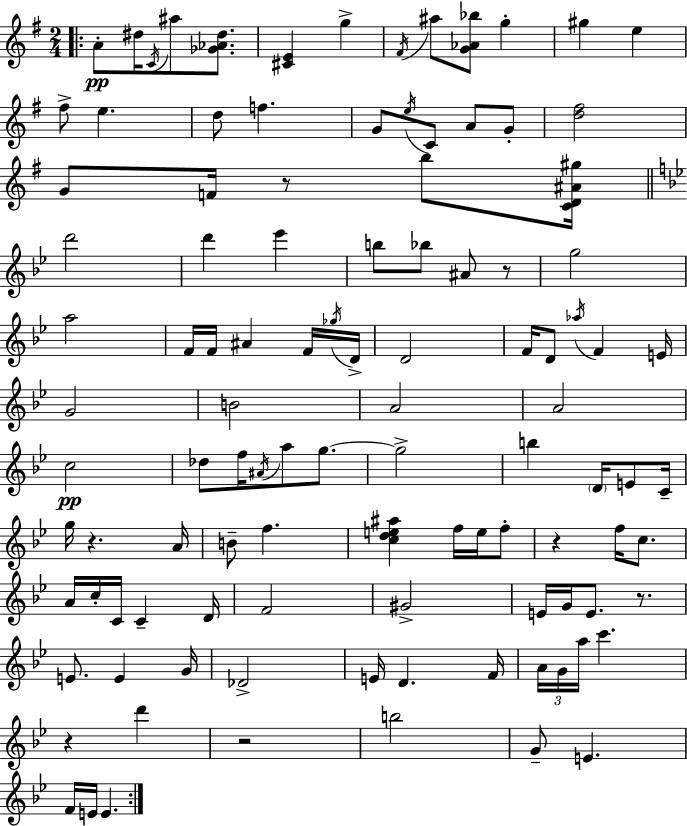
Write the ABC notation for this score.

X:1
T:
M:2/4
L:1/8
K:G
|: !pp!.A ^d/2 {/C/2} ^a [_G_A^d]3/2 | [^CE]2 !accent!g2 | {/F/2} ^a [G_A_b] .g2 | ^g2 e2 |
!accent!f e3 | d =f3 | G {/e/2} C A .G | [df]4 |
G =F/2 z b [CD^A^g]/2 ||
K:Gm
d'4 | d'2 e'2 | =b _b ^A z | g4 |
a4 | F/2 F/2 ^A2 F/2 {/_g/2} !accent!D/2 | D4 | F/2 D {/_a/2} F2 =E/2 |
G4 | =B4 | A4 | A4 |
!pp!c4 | _d f/2 {/^A/2} =a g3/2- | !accent!g4 | =b2 D/2 =E !tenuto!C/2 |
g/2 z3 A/2 | !tenuto!=B f3 | [cd=e^a]2 f/2 =e/2 .f | z2 f/2 c3/2 |
A/2 .c/2 C/2 !tenuto!C2 D/2 | F4 | !accent!^G4 | =E/2 G/2 =E3/2 z3/2 |
=E3/2 =E2 G/2 | !accent!_D4 | =E/2 D3 F/2 | (3A/2 G/2 a/2 c'3 |
z2 d'2 | z4 | =b4 | !tenuto!G =E3 |
F/2 =E/2 =E3 :|